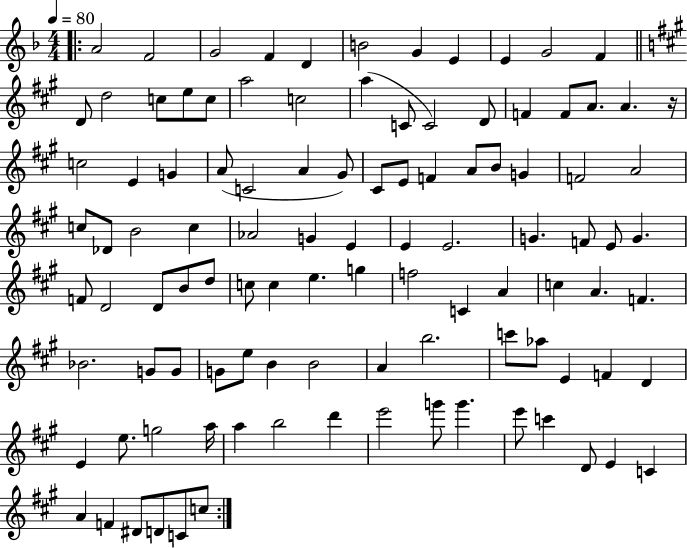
{
  \clef treble
  \numericTimeSignature
  \time 4/4
  \key f \major
  \tempo 4 = 80
  \repeat volta 2 { \bar ".|:" a'2 f'2 | g'2 f'4 d'4 | b'2 g'4 e'4 | e'4 g'2 f'4 | \break \bar "||" \break \key a \major d'8 d''2 c''8 e''8 c''8 | a''2 c''2 | a''4( c'8 c'2) d'8 | f'4 f'8 a'8. a'4. r16 | \break c''2 e'4 g'4 | a'8( c'2 a'4 gis'8) | cis'8 e'8 f'4 a'8 b'8 g'4 | f'2 a'2 | \break c''8 des'8 b'2 c''4 | aes'2 g'4 e'4 | e'4 e'2. | g'4. f'8 e'8 g'4. | \break f'8 d'2 d'8 b'8 d''8 | c''8 c''4 e''4. g''4 | f''2 c'4 a'4 | c''4 a'4. f'4. | \break bes'2. g'8 g'8 | g'8 e''8 b'4 b'2 | a'4 b''2. | c'''8 aes''8 e'4 f'4 d'4 | \break e'4 e''8. g''2 a''16 | a''4 b''2 d'''4 | e'''2 g'''8 g'''4. | e'''8 c'''4 d'8 e'4 c'4 | \break a'4 f'4 dis'8 d'8 c'8 c''8 | }
}